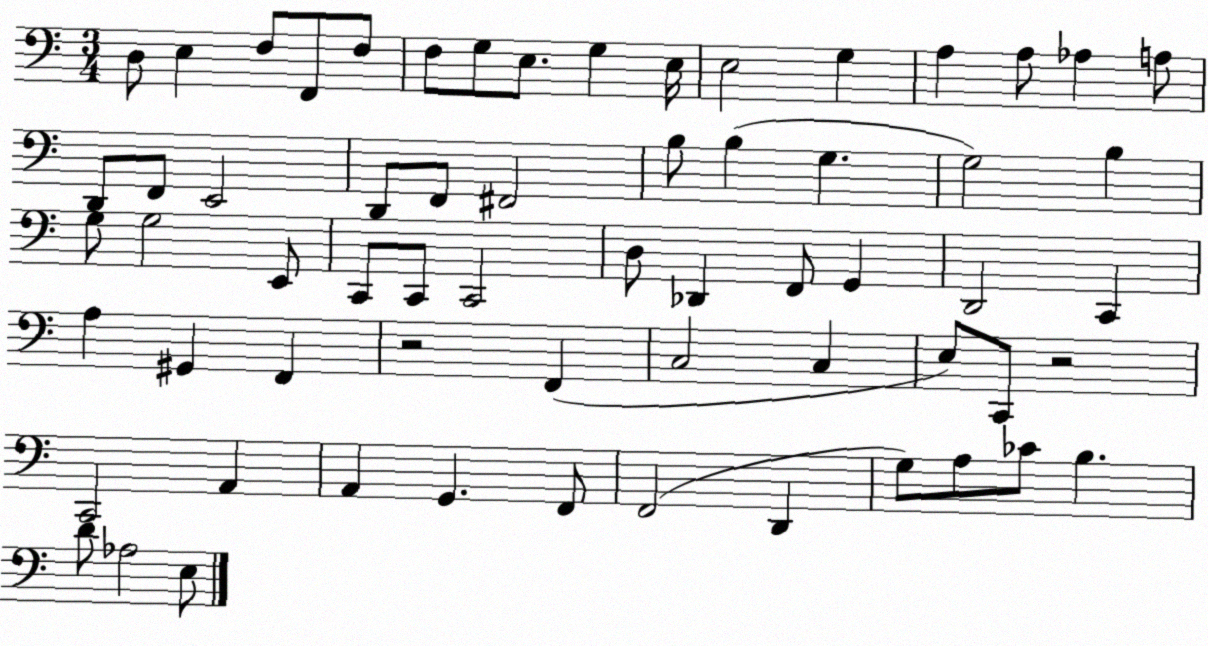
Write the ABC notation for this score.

X:1
T:
M:3/4
L:1/8
K:C clef=bass
D, E,2 F, F,, F, | F, G, E,3/2 G,2 E,/2 | E,4 G,2 | A,2 A, _A,2 =A, |
D,, F,, E,,4 | D,, F,, ^F,,4 | B, (B,2 G,3 | G,4) B,2 |
G, G,4 E,, | C,, C,, C,,4 | D, _D,,2 F,, G,,2 | D,,4 C,,2 |
A,2 ^G,,2 F,,2 | z4 (F,,2 | C,4 C,2 | E,) C,, z4 |
C,,4 A,,2 | A,,2 G,,3 F,, | (F,,4 D,,2 | G,) A, _C B,3 |
D _A,4 E, |]